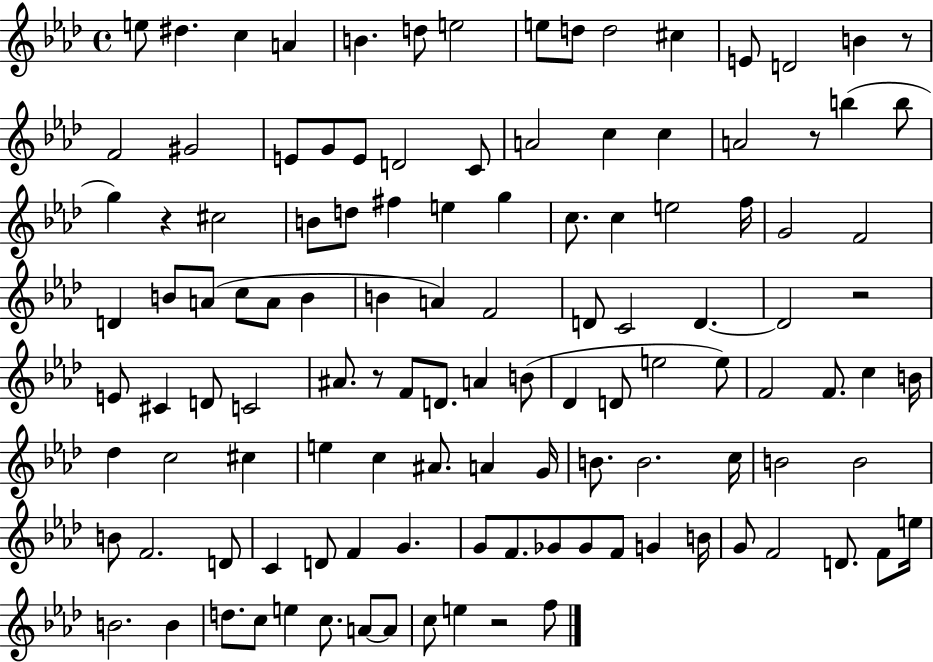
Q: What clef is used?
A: treble